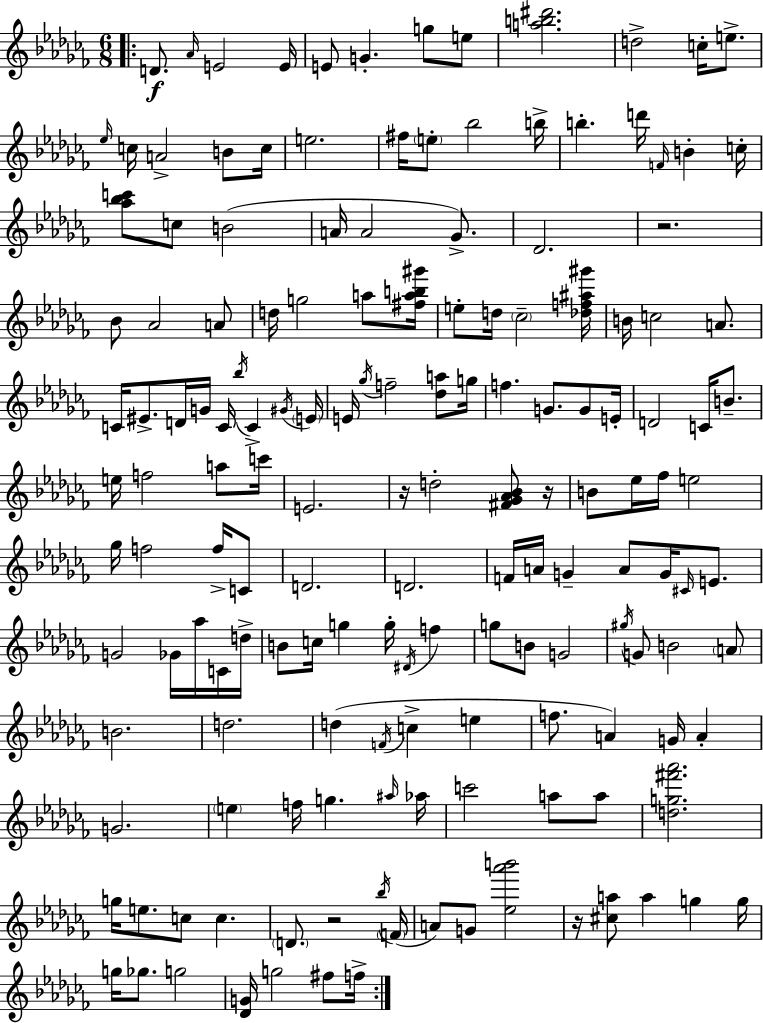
{
  \clef treble
  \numericTimeSignature
  \time 6/8
  \key aes \minor
  \repeat volta 2 { \bar ".|:" d'8.\f \grace { aes'16 } e'2 e'16 | e'8 g'4.-. g''8 e''8 | <a'' b'' dis'''>2. | d''2-> c''16-. e''8.-> | \break \grace { ees''16 } c''16 a'2-> b'8 c''16 | e''2. | fis''16 \parenthesize e''8-. bes''2 b''16-> | b''4.-. d'''16 \grace { f'16 } b'4-. c''16-. | \break <aes'' bes'' c'''>8 c''8 b'2( | a'16 a'2 ges'8.->) | des'2. | r2. | \break bes'8 aes'2 a'8 | d''16 g''2 a''8 <fis'' a'' b'' gis'''>16 | e''8-. d''16 \parenthesize ces''2-- <des'' f'' ais'' gis'''>16 | b'16 c''2 a'8. | \break c'16 eis'8.-> d'16 g'16 c'16 \acciaccatura { bes''16 } c'4-> \acciaccatura { gis'16 } \parenthesize e'16 | e'16 \acciaccatura { ges''16 } f''2-- <des'' a''>8 g''16 | f''4. g'8. g'8 e'16-. | d'2 c'16 b'8.-- | \break e''16 f''2 a''8 c'''16 | e'2. | r16 d''2-. <fis' ges' aes' bes'>8 r16 | b'8 ees''16 fes''16 e''2 | \break ges''16 f''2 f''16-> c'8 | d'2. | d'2. | f'16 a'16 g'4-- a'8 g'16 \grace { cis'16 } e'8. | \break g'2 ges'16 aes''16 c'16 d''16-> | b'8 c''16 g''4 g''16-. \acciaccatura { dis'16 } f''4 | g''8 b'8 g'2 | \acciaccatura { gis''16 } g'8 b'2 \parenthesize a'8 | \break b'2. | d''2. | d''4( \acciaccatura { f'16 } c''4-> e''4 | f''8. a'4) g'16 a'4-. | \break g'2. | \parenthesize e''4 f''16 g''4. \grace { ais''16 } aes''16 | c'''2 a''8 a''8 | <d'' g'' fis''' aes'''>2. | \break g''16 e''8. c''8 c''4. | \parenthesize d'8. r2 \acciaccatura { bes''16 }( \parenthesize f'16 | a'8) g'8 <ees'' aes''' b'''>2 | r16 <cis'' a''>8 a''4 g''4 g''16 | \break g''16 ges''8. g''2 | <des' g'>16 g''2 fis''8 f''16-> | }
}